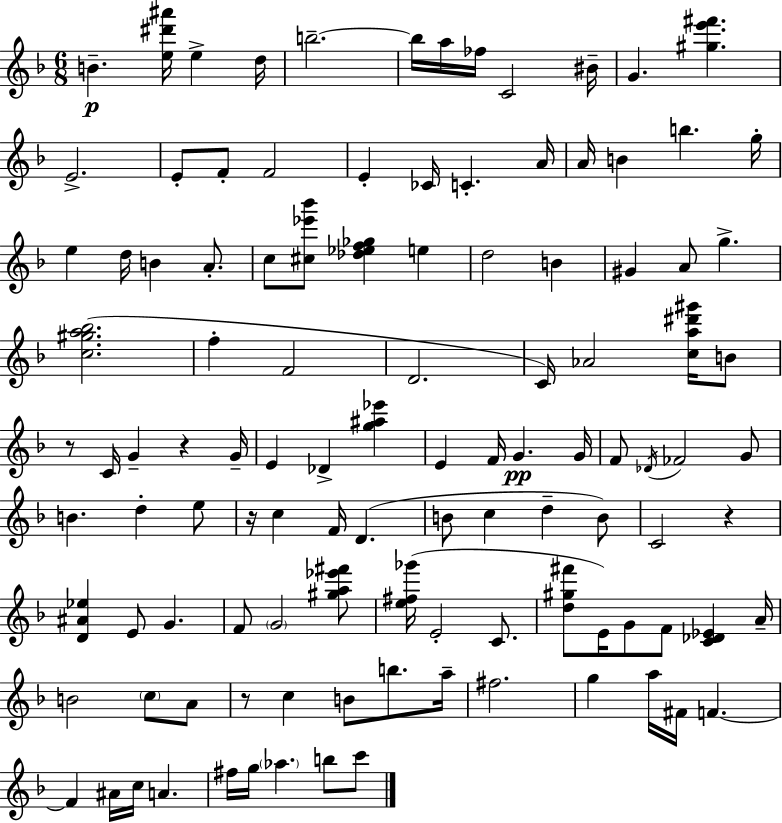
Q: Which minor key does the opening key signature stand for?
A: D minor